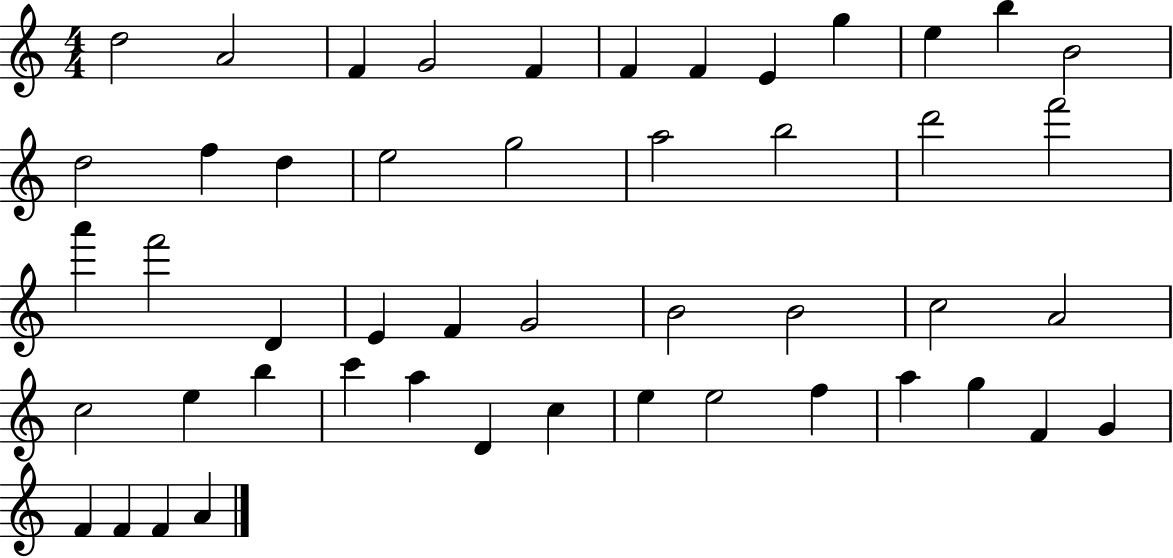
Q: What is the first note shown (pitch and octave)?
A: D5